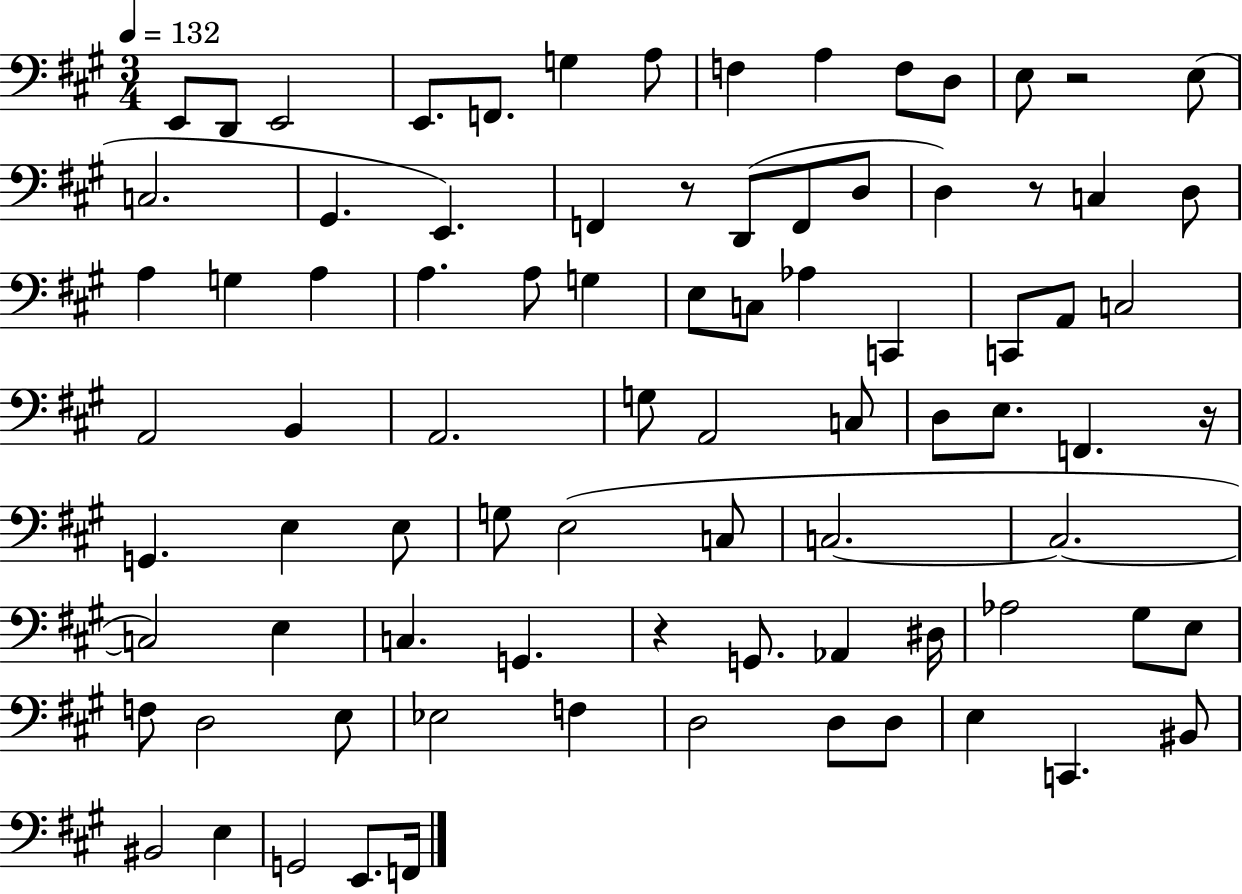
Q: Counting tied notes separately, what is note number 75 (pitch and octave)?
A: B#2